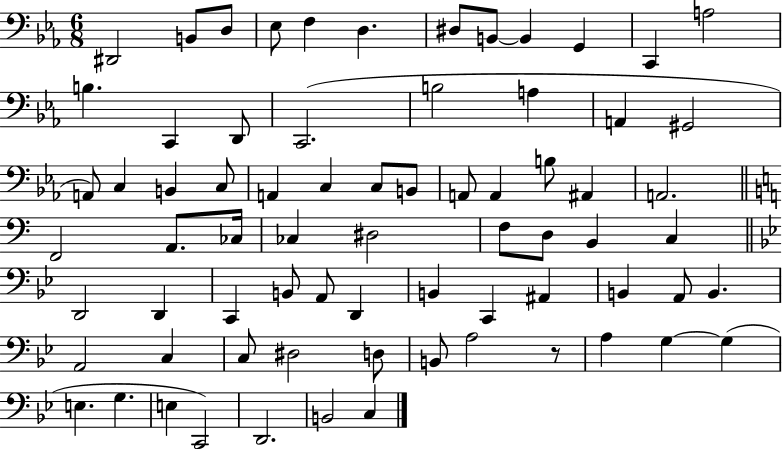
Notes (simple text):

D#2/h B2/e D3/e Eb3/e F3/q D3/q. D#3/e B2/e B2/q G2/q C2/q A3/h B3/q. C2/q D2/e C2/h. B3/h A3/q A2/q G#2/h A2/e C3/q B2/q C3/e A2/q C3/q C3/e B2/e A2/e A2/q B3/e A#2/q A2/h. F2/h A2/e. Cb3/s Cb3/q D#3/h F3/e D3/e B2/q C3/q D2/h D2/q C2/q B2/e A2/e D2/q B2/q C2/q A#2/q B2/q A2/e B2/q. A2/h C3/q C3/e D#3/h D3/e B2/e A3/h R/e A3/q G3/q G3/q E3/q. G3/q. E3/q C2/h D2/h. B2/h C3/q